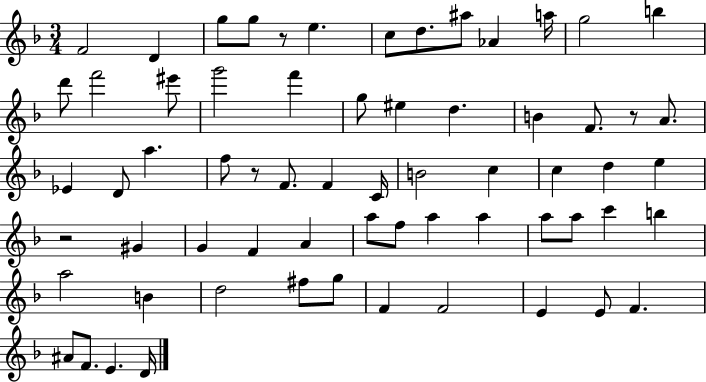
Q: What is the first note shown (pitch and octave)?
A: F4